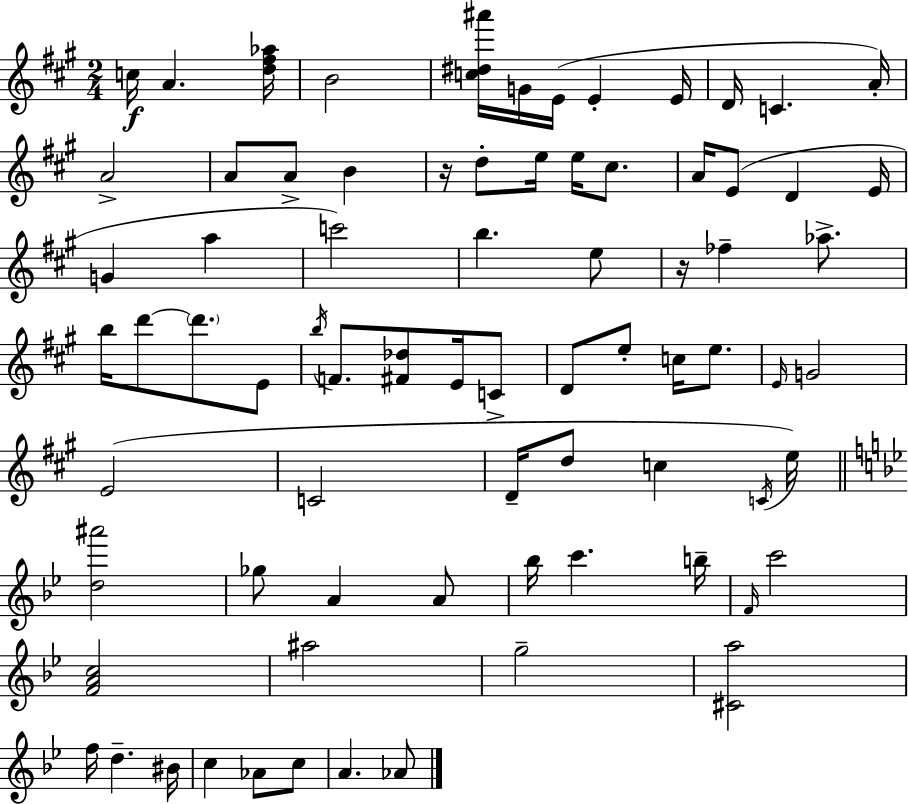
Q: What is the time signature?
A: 2/4